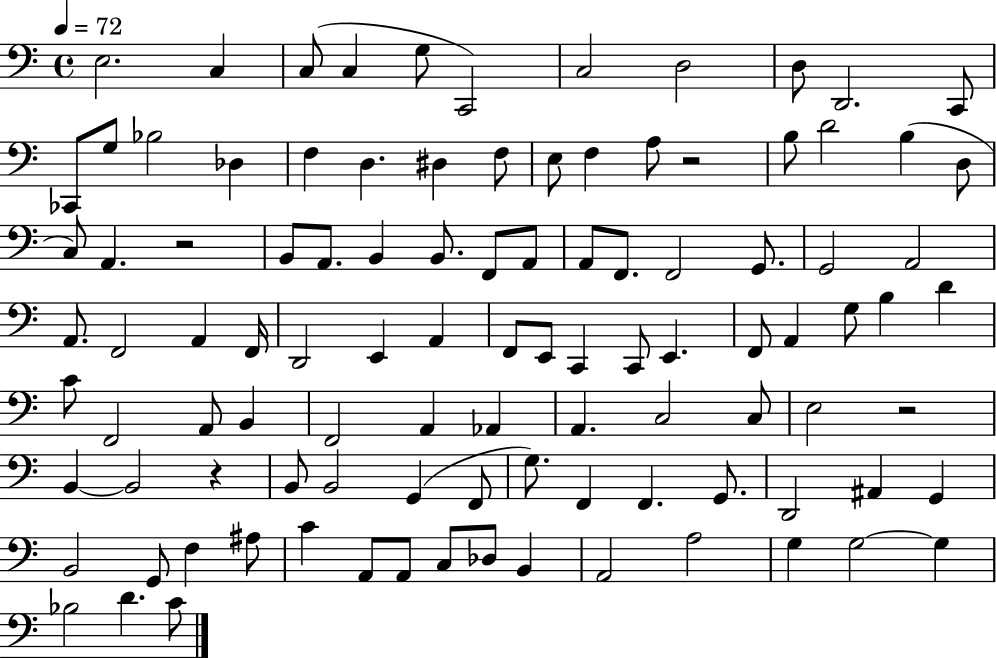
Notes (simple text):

E3/h. C3/q C3/e C3/q G3/e C2/h C3/h D3/h D3/e D2/h. C2/e Cb2/e G3/e Bb3/h Db3/q F3/q D3/q. D#3/q F3/e E3/e F3/q A3/e R/h B3/e D4/h B3/q D3/e C3/e A2/q. R/h B2/e A2/e. B2/q B2/e. F2/e A2/e A2/e F2/e. F2/h G2/e. G2/h A2/h A2/e. F2/h A2/q F2/s D2/h E2/q A2/q F2/e E2/e C2/q C2/e E2/q. F2/e A2/q G3/e B3/q D4/q C4/e F2/h A2/e B2/q F2/h A2/q Ab2/q A2/q. C3/h C3/e E3/h R/h B2/q B2/h R/q B2/e B2/h G2/q F2/e G3/e. F2/q F2/q. G2/e. D2/h A#2/q G2/q B2/h G2/e F3/q A#3/e C4/q A2/e A2/e C3/e Db3/e B2/q A2/h A3/h G3/q G3/h G3/q Bb3/h D4/q. C4/e